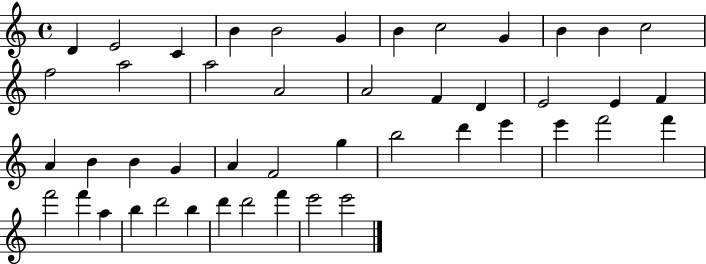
D4/q E4/h C4/q B4/q B4/h G4/q B4/q C5/h G4/q B4/q B4/q C5/h F5/h A5/h A5/h A4/h A4/h F4/q D4/q E4/h E4/q F4/q A4/q B4/q B4/q G4/q A4/q F4/h G5/q B5/h D6/q E6/q E6/q F6/h F6/q F6/h F6/q A5/q B5/q D6/h B5/q D6/q D6/h F6/q E6/h E6/h